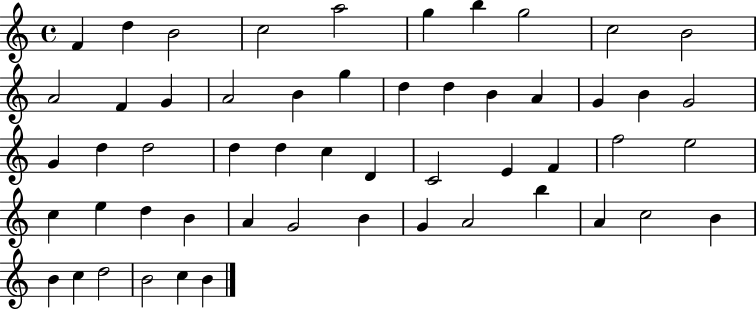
X:1
T:
M:C
L:1/8
K:C
F2 d2 B4 | c4 a4 | g2 b2 g4 | c4 B4 |
A4 F2 G2 | A4 B2 g2 | d2 d2 B2 A2 | G2 B2 G4 |
G2 d2 d4 | d2 d2 c2 D2 | C4 E2 F2 | f4 e4 |
c2 e2 d2 B2 | A2 G4 B2 | G2 A4 b2 | A2 c4 B2 |
B2 c2 d4 | B4 c2 B2 |]